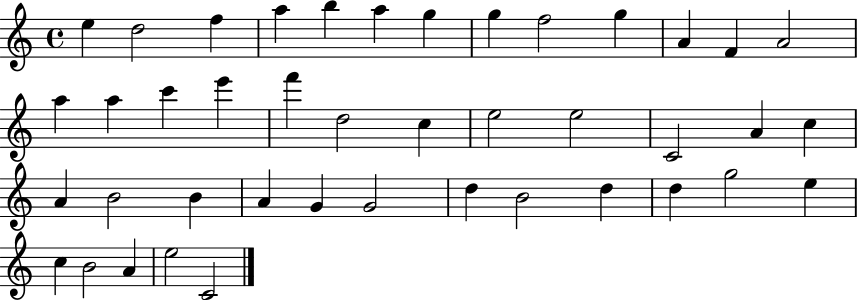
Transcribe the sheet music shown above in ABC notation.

X:1
T:
M:C
L:1/8
K:C
e2 d4 f2 | a2 b2 a2 g2 | g2 f4 g2 | A2 F2 A4 |
a2 a2 c'2 e'2 | f'2 d4 c2 | e4 e4 | C4 A2 c2 |
A2 B4 B2 | A2 G2 G4 | d2 B4 d2 | d2 g4 e2 |
c2 B4 A2 | e4 C4 |]